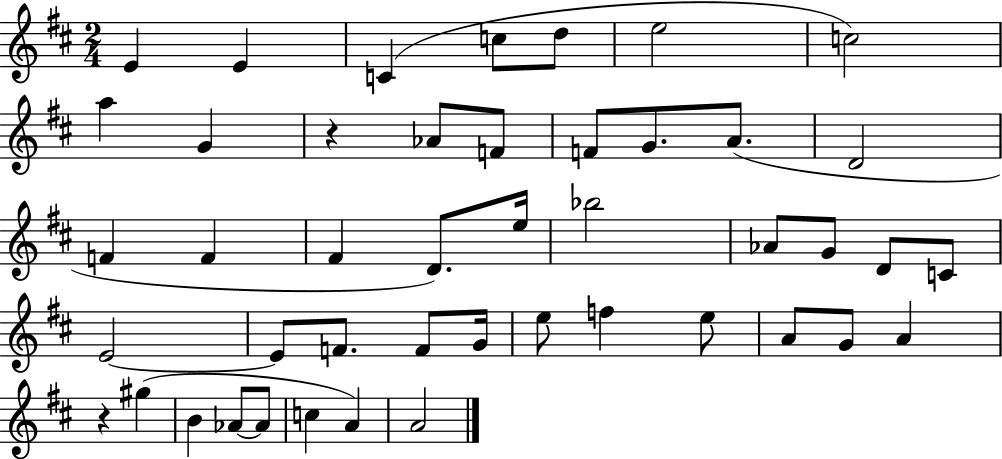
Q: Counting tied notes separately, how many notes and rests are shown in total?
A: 45